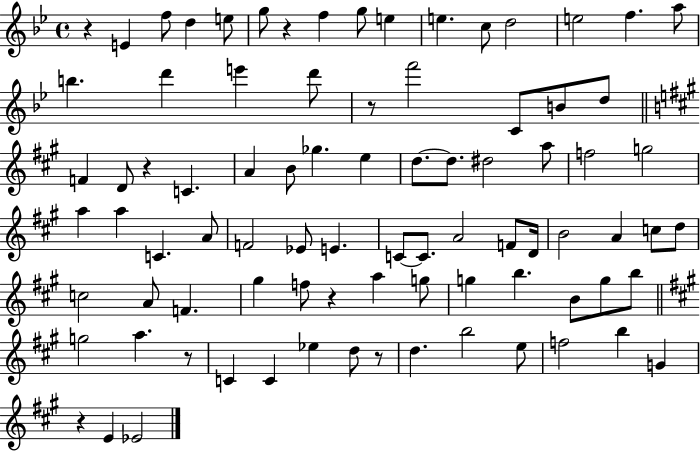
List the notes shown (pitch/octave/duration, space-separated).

R/q E4/q F5/e D5/q E5/e G5/e R/q F5/q G5/e E5/q E5/q. C5/e D5/h E5/h F5/q. A5/e B5/q. D6/q E6/q D6/e R/e F6/h C4/e B4/e D5/e F4/q D4/e R/q C4/q. A4/q B4/e Gb5/q. E5/q D5/e. D5/e. D#5/h A5/e F5/h G5/h A5/q A5/q C4/q. A4/e F4/h Eb4/e E4/q. C4/e C4/e. A4/h F4/e D4/s B4/h A4/q C5/e D5/e C5/h A4/e F4/q. G#5/q F5/e R/q A5/q G5/e G5/q B5/q. B4/e G5/e B5/e G5/h A5/q. R/e C4/q C4/q Eb5/q D5/e R/e D5/q. B5/h E5/e F5/h B5/q G4/q R/q E4/q Eb4/h